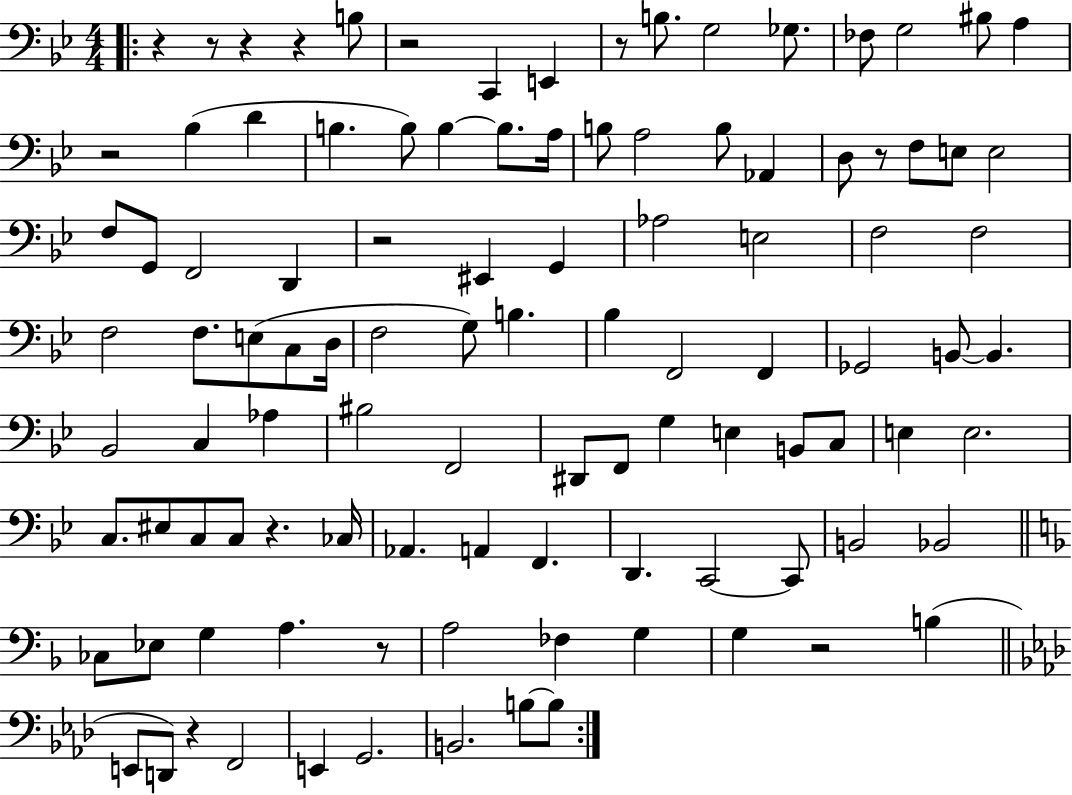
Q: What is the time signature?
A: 4/4